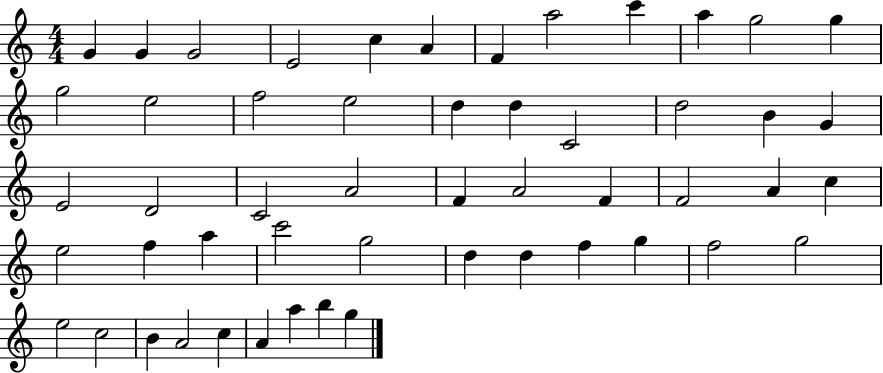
{
  \clef treble
  \numericTimeSignature
  \time 4/4
  \key c \major
  g'4 g'4 g'2 | e'2 c''4 a'4 | f'4 a''2 c'''4 | a''4 g''2 g''4 | \break g''2 e''2 | f''2 e''2 | d''4 d''4 c'2 | d''2 b'4 g'4 | \break e'2 d'2 | c'2 a'2 | f'4 a'2 f'4 | f'2 a'4 c''4 | \break e''2 f''4 a''4 | c'''2 g''2 | d''4 d''4 f''4 g''4 | f''2 g''2 | \break e''2 c''2 | b'4 a'2 c''4 | a'4 a''4 b''4 g''4 | \bar "|."
}